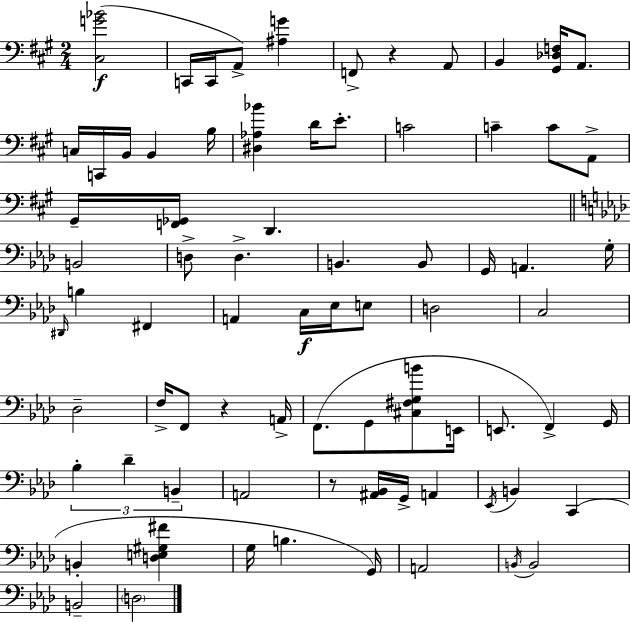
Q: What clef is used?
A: bass